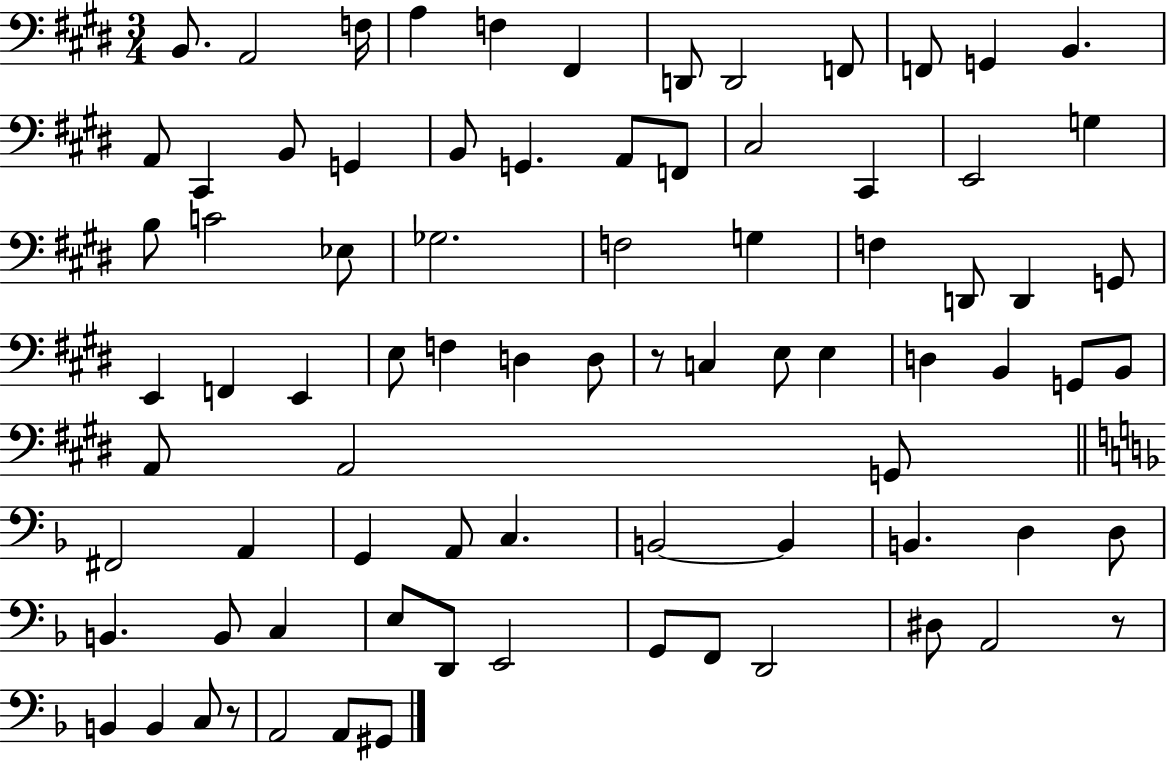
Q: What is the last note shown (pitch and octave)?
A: G#2